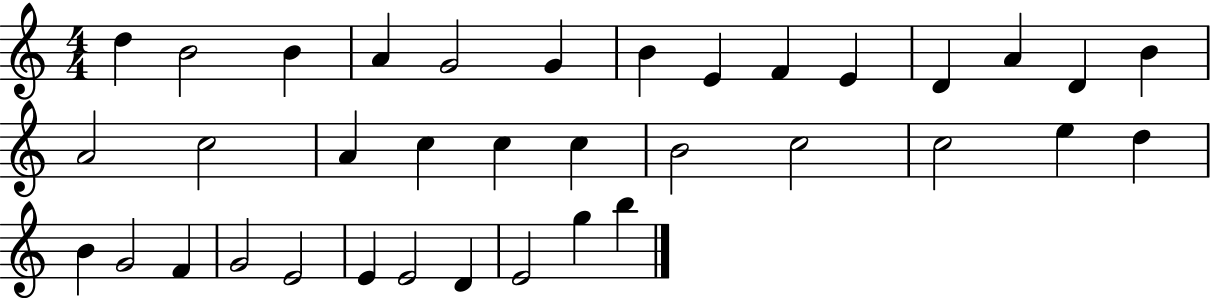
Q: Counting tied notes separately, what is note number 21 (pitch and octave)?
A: B4